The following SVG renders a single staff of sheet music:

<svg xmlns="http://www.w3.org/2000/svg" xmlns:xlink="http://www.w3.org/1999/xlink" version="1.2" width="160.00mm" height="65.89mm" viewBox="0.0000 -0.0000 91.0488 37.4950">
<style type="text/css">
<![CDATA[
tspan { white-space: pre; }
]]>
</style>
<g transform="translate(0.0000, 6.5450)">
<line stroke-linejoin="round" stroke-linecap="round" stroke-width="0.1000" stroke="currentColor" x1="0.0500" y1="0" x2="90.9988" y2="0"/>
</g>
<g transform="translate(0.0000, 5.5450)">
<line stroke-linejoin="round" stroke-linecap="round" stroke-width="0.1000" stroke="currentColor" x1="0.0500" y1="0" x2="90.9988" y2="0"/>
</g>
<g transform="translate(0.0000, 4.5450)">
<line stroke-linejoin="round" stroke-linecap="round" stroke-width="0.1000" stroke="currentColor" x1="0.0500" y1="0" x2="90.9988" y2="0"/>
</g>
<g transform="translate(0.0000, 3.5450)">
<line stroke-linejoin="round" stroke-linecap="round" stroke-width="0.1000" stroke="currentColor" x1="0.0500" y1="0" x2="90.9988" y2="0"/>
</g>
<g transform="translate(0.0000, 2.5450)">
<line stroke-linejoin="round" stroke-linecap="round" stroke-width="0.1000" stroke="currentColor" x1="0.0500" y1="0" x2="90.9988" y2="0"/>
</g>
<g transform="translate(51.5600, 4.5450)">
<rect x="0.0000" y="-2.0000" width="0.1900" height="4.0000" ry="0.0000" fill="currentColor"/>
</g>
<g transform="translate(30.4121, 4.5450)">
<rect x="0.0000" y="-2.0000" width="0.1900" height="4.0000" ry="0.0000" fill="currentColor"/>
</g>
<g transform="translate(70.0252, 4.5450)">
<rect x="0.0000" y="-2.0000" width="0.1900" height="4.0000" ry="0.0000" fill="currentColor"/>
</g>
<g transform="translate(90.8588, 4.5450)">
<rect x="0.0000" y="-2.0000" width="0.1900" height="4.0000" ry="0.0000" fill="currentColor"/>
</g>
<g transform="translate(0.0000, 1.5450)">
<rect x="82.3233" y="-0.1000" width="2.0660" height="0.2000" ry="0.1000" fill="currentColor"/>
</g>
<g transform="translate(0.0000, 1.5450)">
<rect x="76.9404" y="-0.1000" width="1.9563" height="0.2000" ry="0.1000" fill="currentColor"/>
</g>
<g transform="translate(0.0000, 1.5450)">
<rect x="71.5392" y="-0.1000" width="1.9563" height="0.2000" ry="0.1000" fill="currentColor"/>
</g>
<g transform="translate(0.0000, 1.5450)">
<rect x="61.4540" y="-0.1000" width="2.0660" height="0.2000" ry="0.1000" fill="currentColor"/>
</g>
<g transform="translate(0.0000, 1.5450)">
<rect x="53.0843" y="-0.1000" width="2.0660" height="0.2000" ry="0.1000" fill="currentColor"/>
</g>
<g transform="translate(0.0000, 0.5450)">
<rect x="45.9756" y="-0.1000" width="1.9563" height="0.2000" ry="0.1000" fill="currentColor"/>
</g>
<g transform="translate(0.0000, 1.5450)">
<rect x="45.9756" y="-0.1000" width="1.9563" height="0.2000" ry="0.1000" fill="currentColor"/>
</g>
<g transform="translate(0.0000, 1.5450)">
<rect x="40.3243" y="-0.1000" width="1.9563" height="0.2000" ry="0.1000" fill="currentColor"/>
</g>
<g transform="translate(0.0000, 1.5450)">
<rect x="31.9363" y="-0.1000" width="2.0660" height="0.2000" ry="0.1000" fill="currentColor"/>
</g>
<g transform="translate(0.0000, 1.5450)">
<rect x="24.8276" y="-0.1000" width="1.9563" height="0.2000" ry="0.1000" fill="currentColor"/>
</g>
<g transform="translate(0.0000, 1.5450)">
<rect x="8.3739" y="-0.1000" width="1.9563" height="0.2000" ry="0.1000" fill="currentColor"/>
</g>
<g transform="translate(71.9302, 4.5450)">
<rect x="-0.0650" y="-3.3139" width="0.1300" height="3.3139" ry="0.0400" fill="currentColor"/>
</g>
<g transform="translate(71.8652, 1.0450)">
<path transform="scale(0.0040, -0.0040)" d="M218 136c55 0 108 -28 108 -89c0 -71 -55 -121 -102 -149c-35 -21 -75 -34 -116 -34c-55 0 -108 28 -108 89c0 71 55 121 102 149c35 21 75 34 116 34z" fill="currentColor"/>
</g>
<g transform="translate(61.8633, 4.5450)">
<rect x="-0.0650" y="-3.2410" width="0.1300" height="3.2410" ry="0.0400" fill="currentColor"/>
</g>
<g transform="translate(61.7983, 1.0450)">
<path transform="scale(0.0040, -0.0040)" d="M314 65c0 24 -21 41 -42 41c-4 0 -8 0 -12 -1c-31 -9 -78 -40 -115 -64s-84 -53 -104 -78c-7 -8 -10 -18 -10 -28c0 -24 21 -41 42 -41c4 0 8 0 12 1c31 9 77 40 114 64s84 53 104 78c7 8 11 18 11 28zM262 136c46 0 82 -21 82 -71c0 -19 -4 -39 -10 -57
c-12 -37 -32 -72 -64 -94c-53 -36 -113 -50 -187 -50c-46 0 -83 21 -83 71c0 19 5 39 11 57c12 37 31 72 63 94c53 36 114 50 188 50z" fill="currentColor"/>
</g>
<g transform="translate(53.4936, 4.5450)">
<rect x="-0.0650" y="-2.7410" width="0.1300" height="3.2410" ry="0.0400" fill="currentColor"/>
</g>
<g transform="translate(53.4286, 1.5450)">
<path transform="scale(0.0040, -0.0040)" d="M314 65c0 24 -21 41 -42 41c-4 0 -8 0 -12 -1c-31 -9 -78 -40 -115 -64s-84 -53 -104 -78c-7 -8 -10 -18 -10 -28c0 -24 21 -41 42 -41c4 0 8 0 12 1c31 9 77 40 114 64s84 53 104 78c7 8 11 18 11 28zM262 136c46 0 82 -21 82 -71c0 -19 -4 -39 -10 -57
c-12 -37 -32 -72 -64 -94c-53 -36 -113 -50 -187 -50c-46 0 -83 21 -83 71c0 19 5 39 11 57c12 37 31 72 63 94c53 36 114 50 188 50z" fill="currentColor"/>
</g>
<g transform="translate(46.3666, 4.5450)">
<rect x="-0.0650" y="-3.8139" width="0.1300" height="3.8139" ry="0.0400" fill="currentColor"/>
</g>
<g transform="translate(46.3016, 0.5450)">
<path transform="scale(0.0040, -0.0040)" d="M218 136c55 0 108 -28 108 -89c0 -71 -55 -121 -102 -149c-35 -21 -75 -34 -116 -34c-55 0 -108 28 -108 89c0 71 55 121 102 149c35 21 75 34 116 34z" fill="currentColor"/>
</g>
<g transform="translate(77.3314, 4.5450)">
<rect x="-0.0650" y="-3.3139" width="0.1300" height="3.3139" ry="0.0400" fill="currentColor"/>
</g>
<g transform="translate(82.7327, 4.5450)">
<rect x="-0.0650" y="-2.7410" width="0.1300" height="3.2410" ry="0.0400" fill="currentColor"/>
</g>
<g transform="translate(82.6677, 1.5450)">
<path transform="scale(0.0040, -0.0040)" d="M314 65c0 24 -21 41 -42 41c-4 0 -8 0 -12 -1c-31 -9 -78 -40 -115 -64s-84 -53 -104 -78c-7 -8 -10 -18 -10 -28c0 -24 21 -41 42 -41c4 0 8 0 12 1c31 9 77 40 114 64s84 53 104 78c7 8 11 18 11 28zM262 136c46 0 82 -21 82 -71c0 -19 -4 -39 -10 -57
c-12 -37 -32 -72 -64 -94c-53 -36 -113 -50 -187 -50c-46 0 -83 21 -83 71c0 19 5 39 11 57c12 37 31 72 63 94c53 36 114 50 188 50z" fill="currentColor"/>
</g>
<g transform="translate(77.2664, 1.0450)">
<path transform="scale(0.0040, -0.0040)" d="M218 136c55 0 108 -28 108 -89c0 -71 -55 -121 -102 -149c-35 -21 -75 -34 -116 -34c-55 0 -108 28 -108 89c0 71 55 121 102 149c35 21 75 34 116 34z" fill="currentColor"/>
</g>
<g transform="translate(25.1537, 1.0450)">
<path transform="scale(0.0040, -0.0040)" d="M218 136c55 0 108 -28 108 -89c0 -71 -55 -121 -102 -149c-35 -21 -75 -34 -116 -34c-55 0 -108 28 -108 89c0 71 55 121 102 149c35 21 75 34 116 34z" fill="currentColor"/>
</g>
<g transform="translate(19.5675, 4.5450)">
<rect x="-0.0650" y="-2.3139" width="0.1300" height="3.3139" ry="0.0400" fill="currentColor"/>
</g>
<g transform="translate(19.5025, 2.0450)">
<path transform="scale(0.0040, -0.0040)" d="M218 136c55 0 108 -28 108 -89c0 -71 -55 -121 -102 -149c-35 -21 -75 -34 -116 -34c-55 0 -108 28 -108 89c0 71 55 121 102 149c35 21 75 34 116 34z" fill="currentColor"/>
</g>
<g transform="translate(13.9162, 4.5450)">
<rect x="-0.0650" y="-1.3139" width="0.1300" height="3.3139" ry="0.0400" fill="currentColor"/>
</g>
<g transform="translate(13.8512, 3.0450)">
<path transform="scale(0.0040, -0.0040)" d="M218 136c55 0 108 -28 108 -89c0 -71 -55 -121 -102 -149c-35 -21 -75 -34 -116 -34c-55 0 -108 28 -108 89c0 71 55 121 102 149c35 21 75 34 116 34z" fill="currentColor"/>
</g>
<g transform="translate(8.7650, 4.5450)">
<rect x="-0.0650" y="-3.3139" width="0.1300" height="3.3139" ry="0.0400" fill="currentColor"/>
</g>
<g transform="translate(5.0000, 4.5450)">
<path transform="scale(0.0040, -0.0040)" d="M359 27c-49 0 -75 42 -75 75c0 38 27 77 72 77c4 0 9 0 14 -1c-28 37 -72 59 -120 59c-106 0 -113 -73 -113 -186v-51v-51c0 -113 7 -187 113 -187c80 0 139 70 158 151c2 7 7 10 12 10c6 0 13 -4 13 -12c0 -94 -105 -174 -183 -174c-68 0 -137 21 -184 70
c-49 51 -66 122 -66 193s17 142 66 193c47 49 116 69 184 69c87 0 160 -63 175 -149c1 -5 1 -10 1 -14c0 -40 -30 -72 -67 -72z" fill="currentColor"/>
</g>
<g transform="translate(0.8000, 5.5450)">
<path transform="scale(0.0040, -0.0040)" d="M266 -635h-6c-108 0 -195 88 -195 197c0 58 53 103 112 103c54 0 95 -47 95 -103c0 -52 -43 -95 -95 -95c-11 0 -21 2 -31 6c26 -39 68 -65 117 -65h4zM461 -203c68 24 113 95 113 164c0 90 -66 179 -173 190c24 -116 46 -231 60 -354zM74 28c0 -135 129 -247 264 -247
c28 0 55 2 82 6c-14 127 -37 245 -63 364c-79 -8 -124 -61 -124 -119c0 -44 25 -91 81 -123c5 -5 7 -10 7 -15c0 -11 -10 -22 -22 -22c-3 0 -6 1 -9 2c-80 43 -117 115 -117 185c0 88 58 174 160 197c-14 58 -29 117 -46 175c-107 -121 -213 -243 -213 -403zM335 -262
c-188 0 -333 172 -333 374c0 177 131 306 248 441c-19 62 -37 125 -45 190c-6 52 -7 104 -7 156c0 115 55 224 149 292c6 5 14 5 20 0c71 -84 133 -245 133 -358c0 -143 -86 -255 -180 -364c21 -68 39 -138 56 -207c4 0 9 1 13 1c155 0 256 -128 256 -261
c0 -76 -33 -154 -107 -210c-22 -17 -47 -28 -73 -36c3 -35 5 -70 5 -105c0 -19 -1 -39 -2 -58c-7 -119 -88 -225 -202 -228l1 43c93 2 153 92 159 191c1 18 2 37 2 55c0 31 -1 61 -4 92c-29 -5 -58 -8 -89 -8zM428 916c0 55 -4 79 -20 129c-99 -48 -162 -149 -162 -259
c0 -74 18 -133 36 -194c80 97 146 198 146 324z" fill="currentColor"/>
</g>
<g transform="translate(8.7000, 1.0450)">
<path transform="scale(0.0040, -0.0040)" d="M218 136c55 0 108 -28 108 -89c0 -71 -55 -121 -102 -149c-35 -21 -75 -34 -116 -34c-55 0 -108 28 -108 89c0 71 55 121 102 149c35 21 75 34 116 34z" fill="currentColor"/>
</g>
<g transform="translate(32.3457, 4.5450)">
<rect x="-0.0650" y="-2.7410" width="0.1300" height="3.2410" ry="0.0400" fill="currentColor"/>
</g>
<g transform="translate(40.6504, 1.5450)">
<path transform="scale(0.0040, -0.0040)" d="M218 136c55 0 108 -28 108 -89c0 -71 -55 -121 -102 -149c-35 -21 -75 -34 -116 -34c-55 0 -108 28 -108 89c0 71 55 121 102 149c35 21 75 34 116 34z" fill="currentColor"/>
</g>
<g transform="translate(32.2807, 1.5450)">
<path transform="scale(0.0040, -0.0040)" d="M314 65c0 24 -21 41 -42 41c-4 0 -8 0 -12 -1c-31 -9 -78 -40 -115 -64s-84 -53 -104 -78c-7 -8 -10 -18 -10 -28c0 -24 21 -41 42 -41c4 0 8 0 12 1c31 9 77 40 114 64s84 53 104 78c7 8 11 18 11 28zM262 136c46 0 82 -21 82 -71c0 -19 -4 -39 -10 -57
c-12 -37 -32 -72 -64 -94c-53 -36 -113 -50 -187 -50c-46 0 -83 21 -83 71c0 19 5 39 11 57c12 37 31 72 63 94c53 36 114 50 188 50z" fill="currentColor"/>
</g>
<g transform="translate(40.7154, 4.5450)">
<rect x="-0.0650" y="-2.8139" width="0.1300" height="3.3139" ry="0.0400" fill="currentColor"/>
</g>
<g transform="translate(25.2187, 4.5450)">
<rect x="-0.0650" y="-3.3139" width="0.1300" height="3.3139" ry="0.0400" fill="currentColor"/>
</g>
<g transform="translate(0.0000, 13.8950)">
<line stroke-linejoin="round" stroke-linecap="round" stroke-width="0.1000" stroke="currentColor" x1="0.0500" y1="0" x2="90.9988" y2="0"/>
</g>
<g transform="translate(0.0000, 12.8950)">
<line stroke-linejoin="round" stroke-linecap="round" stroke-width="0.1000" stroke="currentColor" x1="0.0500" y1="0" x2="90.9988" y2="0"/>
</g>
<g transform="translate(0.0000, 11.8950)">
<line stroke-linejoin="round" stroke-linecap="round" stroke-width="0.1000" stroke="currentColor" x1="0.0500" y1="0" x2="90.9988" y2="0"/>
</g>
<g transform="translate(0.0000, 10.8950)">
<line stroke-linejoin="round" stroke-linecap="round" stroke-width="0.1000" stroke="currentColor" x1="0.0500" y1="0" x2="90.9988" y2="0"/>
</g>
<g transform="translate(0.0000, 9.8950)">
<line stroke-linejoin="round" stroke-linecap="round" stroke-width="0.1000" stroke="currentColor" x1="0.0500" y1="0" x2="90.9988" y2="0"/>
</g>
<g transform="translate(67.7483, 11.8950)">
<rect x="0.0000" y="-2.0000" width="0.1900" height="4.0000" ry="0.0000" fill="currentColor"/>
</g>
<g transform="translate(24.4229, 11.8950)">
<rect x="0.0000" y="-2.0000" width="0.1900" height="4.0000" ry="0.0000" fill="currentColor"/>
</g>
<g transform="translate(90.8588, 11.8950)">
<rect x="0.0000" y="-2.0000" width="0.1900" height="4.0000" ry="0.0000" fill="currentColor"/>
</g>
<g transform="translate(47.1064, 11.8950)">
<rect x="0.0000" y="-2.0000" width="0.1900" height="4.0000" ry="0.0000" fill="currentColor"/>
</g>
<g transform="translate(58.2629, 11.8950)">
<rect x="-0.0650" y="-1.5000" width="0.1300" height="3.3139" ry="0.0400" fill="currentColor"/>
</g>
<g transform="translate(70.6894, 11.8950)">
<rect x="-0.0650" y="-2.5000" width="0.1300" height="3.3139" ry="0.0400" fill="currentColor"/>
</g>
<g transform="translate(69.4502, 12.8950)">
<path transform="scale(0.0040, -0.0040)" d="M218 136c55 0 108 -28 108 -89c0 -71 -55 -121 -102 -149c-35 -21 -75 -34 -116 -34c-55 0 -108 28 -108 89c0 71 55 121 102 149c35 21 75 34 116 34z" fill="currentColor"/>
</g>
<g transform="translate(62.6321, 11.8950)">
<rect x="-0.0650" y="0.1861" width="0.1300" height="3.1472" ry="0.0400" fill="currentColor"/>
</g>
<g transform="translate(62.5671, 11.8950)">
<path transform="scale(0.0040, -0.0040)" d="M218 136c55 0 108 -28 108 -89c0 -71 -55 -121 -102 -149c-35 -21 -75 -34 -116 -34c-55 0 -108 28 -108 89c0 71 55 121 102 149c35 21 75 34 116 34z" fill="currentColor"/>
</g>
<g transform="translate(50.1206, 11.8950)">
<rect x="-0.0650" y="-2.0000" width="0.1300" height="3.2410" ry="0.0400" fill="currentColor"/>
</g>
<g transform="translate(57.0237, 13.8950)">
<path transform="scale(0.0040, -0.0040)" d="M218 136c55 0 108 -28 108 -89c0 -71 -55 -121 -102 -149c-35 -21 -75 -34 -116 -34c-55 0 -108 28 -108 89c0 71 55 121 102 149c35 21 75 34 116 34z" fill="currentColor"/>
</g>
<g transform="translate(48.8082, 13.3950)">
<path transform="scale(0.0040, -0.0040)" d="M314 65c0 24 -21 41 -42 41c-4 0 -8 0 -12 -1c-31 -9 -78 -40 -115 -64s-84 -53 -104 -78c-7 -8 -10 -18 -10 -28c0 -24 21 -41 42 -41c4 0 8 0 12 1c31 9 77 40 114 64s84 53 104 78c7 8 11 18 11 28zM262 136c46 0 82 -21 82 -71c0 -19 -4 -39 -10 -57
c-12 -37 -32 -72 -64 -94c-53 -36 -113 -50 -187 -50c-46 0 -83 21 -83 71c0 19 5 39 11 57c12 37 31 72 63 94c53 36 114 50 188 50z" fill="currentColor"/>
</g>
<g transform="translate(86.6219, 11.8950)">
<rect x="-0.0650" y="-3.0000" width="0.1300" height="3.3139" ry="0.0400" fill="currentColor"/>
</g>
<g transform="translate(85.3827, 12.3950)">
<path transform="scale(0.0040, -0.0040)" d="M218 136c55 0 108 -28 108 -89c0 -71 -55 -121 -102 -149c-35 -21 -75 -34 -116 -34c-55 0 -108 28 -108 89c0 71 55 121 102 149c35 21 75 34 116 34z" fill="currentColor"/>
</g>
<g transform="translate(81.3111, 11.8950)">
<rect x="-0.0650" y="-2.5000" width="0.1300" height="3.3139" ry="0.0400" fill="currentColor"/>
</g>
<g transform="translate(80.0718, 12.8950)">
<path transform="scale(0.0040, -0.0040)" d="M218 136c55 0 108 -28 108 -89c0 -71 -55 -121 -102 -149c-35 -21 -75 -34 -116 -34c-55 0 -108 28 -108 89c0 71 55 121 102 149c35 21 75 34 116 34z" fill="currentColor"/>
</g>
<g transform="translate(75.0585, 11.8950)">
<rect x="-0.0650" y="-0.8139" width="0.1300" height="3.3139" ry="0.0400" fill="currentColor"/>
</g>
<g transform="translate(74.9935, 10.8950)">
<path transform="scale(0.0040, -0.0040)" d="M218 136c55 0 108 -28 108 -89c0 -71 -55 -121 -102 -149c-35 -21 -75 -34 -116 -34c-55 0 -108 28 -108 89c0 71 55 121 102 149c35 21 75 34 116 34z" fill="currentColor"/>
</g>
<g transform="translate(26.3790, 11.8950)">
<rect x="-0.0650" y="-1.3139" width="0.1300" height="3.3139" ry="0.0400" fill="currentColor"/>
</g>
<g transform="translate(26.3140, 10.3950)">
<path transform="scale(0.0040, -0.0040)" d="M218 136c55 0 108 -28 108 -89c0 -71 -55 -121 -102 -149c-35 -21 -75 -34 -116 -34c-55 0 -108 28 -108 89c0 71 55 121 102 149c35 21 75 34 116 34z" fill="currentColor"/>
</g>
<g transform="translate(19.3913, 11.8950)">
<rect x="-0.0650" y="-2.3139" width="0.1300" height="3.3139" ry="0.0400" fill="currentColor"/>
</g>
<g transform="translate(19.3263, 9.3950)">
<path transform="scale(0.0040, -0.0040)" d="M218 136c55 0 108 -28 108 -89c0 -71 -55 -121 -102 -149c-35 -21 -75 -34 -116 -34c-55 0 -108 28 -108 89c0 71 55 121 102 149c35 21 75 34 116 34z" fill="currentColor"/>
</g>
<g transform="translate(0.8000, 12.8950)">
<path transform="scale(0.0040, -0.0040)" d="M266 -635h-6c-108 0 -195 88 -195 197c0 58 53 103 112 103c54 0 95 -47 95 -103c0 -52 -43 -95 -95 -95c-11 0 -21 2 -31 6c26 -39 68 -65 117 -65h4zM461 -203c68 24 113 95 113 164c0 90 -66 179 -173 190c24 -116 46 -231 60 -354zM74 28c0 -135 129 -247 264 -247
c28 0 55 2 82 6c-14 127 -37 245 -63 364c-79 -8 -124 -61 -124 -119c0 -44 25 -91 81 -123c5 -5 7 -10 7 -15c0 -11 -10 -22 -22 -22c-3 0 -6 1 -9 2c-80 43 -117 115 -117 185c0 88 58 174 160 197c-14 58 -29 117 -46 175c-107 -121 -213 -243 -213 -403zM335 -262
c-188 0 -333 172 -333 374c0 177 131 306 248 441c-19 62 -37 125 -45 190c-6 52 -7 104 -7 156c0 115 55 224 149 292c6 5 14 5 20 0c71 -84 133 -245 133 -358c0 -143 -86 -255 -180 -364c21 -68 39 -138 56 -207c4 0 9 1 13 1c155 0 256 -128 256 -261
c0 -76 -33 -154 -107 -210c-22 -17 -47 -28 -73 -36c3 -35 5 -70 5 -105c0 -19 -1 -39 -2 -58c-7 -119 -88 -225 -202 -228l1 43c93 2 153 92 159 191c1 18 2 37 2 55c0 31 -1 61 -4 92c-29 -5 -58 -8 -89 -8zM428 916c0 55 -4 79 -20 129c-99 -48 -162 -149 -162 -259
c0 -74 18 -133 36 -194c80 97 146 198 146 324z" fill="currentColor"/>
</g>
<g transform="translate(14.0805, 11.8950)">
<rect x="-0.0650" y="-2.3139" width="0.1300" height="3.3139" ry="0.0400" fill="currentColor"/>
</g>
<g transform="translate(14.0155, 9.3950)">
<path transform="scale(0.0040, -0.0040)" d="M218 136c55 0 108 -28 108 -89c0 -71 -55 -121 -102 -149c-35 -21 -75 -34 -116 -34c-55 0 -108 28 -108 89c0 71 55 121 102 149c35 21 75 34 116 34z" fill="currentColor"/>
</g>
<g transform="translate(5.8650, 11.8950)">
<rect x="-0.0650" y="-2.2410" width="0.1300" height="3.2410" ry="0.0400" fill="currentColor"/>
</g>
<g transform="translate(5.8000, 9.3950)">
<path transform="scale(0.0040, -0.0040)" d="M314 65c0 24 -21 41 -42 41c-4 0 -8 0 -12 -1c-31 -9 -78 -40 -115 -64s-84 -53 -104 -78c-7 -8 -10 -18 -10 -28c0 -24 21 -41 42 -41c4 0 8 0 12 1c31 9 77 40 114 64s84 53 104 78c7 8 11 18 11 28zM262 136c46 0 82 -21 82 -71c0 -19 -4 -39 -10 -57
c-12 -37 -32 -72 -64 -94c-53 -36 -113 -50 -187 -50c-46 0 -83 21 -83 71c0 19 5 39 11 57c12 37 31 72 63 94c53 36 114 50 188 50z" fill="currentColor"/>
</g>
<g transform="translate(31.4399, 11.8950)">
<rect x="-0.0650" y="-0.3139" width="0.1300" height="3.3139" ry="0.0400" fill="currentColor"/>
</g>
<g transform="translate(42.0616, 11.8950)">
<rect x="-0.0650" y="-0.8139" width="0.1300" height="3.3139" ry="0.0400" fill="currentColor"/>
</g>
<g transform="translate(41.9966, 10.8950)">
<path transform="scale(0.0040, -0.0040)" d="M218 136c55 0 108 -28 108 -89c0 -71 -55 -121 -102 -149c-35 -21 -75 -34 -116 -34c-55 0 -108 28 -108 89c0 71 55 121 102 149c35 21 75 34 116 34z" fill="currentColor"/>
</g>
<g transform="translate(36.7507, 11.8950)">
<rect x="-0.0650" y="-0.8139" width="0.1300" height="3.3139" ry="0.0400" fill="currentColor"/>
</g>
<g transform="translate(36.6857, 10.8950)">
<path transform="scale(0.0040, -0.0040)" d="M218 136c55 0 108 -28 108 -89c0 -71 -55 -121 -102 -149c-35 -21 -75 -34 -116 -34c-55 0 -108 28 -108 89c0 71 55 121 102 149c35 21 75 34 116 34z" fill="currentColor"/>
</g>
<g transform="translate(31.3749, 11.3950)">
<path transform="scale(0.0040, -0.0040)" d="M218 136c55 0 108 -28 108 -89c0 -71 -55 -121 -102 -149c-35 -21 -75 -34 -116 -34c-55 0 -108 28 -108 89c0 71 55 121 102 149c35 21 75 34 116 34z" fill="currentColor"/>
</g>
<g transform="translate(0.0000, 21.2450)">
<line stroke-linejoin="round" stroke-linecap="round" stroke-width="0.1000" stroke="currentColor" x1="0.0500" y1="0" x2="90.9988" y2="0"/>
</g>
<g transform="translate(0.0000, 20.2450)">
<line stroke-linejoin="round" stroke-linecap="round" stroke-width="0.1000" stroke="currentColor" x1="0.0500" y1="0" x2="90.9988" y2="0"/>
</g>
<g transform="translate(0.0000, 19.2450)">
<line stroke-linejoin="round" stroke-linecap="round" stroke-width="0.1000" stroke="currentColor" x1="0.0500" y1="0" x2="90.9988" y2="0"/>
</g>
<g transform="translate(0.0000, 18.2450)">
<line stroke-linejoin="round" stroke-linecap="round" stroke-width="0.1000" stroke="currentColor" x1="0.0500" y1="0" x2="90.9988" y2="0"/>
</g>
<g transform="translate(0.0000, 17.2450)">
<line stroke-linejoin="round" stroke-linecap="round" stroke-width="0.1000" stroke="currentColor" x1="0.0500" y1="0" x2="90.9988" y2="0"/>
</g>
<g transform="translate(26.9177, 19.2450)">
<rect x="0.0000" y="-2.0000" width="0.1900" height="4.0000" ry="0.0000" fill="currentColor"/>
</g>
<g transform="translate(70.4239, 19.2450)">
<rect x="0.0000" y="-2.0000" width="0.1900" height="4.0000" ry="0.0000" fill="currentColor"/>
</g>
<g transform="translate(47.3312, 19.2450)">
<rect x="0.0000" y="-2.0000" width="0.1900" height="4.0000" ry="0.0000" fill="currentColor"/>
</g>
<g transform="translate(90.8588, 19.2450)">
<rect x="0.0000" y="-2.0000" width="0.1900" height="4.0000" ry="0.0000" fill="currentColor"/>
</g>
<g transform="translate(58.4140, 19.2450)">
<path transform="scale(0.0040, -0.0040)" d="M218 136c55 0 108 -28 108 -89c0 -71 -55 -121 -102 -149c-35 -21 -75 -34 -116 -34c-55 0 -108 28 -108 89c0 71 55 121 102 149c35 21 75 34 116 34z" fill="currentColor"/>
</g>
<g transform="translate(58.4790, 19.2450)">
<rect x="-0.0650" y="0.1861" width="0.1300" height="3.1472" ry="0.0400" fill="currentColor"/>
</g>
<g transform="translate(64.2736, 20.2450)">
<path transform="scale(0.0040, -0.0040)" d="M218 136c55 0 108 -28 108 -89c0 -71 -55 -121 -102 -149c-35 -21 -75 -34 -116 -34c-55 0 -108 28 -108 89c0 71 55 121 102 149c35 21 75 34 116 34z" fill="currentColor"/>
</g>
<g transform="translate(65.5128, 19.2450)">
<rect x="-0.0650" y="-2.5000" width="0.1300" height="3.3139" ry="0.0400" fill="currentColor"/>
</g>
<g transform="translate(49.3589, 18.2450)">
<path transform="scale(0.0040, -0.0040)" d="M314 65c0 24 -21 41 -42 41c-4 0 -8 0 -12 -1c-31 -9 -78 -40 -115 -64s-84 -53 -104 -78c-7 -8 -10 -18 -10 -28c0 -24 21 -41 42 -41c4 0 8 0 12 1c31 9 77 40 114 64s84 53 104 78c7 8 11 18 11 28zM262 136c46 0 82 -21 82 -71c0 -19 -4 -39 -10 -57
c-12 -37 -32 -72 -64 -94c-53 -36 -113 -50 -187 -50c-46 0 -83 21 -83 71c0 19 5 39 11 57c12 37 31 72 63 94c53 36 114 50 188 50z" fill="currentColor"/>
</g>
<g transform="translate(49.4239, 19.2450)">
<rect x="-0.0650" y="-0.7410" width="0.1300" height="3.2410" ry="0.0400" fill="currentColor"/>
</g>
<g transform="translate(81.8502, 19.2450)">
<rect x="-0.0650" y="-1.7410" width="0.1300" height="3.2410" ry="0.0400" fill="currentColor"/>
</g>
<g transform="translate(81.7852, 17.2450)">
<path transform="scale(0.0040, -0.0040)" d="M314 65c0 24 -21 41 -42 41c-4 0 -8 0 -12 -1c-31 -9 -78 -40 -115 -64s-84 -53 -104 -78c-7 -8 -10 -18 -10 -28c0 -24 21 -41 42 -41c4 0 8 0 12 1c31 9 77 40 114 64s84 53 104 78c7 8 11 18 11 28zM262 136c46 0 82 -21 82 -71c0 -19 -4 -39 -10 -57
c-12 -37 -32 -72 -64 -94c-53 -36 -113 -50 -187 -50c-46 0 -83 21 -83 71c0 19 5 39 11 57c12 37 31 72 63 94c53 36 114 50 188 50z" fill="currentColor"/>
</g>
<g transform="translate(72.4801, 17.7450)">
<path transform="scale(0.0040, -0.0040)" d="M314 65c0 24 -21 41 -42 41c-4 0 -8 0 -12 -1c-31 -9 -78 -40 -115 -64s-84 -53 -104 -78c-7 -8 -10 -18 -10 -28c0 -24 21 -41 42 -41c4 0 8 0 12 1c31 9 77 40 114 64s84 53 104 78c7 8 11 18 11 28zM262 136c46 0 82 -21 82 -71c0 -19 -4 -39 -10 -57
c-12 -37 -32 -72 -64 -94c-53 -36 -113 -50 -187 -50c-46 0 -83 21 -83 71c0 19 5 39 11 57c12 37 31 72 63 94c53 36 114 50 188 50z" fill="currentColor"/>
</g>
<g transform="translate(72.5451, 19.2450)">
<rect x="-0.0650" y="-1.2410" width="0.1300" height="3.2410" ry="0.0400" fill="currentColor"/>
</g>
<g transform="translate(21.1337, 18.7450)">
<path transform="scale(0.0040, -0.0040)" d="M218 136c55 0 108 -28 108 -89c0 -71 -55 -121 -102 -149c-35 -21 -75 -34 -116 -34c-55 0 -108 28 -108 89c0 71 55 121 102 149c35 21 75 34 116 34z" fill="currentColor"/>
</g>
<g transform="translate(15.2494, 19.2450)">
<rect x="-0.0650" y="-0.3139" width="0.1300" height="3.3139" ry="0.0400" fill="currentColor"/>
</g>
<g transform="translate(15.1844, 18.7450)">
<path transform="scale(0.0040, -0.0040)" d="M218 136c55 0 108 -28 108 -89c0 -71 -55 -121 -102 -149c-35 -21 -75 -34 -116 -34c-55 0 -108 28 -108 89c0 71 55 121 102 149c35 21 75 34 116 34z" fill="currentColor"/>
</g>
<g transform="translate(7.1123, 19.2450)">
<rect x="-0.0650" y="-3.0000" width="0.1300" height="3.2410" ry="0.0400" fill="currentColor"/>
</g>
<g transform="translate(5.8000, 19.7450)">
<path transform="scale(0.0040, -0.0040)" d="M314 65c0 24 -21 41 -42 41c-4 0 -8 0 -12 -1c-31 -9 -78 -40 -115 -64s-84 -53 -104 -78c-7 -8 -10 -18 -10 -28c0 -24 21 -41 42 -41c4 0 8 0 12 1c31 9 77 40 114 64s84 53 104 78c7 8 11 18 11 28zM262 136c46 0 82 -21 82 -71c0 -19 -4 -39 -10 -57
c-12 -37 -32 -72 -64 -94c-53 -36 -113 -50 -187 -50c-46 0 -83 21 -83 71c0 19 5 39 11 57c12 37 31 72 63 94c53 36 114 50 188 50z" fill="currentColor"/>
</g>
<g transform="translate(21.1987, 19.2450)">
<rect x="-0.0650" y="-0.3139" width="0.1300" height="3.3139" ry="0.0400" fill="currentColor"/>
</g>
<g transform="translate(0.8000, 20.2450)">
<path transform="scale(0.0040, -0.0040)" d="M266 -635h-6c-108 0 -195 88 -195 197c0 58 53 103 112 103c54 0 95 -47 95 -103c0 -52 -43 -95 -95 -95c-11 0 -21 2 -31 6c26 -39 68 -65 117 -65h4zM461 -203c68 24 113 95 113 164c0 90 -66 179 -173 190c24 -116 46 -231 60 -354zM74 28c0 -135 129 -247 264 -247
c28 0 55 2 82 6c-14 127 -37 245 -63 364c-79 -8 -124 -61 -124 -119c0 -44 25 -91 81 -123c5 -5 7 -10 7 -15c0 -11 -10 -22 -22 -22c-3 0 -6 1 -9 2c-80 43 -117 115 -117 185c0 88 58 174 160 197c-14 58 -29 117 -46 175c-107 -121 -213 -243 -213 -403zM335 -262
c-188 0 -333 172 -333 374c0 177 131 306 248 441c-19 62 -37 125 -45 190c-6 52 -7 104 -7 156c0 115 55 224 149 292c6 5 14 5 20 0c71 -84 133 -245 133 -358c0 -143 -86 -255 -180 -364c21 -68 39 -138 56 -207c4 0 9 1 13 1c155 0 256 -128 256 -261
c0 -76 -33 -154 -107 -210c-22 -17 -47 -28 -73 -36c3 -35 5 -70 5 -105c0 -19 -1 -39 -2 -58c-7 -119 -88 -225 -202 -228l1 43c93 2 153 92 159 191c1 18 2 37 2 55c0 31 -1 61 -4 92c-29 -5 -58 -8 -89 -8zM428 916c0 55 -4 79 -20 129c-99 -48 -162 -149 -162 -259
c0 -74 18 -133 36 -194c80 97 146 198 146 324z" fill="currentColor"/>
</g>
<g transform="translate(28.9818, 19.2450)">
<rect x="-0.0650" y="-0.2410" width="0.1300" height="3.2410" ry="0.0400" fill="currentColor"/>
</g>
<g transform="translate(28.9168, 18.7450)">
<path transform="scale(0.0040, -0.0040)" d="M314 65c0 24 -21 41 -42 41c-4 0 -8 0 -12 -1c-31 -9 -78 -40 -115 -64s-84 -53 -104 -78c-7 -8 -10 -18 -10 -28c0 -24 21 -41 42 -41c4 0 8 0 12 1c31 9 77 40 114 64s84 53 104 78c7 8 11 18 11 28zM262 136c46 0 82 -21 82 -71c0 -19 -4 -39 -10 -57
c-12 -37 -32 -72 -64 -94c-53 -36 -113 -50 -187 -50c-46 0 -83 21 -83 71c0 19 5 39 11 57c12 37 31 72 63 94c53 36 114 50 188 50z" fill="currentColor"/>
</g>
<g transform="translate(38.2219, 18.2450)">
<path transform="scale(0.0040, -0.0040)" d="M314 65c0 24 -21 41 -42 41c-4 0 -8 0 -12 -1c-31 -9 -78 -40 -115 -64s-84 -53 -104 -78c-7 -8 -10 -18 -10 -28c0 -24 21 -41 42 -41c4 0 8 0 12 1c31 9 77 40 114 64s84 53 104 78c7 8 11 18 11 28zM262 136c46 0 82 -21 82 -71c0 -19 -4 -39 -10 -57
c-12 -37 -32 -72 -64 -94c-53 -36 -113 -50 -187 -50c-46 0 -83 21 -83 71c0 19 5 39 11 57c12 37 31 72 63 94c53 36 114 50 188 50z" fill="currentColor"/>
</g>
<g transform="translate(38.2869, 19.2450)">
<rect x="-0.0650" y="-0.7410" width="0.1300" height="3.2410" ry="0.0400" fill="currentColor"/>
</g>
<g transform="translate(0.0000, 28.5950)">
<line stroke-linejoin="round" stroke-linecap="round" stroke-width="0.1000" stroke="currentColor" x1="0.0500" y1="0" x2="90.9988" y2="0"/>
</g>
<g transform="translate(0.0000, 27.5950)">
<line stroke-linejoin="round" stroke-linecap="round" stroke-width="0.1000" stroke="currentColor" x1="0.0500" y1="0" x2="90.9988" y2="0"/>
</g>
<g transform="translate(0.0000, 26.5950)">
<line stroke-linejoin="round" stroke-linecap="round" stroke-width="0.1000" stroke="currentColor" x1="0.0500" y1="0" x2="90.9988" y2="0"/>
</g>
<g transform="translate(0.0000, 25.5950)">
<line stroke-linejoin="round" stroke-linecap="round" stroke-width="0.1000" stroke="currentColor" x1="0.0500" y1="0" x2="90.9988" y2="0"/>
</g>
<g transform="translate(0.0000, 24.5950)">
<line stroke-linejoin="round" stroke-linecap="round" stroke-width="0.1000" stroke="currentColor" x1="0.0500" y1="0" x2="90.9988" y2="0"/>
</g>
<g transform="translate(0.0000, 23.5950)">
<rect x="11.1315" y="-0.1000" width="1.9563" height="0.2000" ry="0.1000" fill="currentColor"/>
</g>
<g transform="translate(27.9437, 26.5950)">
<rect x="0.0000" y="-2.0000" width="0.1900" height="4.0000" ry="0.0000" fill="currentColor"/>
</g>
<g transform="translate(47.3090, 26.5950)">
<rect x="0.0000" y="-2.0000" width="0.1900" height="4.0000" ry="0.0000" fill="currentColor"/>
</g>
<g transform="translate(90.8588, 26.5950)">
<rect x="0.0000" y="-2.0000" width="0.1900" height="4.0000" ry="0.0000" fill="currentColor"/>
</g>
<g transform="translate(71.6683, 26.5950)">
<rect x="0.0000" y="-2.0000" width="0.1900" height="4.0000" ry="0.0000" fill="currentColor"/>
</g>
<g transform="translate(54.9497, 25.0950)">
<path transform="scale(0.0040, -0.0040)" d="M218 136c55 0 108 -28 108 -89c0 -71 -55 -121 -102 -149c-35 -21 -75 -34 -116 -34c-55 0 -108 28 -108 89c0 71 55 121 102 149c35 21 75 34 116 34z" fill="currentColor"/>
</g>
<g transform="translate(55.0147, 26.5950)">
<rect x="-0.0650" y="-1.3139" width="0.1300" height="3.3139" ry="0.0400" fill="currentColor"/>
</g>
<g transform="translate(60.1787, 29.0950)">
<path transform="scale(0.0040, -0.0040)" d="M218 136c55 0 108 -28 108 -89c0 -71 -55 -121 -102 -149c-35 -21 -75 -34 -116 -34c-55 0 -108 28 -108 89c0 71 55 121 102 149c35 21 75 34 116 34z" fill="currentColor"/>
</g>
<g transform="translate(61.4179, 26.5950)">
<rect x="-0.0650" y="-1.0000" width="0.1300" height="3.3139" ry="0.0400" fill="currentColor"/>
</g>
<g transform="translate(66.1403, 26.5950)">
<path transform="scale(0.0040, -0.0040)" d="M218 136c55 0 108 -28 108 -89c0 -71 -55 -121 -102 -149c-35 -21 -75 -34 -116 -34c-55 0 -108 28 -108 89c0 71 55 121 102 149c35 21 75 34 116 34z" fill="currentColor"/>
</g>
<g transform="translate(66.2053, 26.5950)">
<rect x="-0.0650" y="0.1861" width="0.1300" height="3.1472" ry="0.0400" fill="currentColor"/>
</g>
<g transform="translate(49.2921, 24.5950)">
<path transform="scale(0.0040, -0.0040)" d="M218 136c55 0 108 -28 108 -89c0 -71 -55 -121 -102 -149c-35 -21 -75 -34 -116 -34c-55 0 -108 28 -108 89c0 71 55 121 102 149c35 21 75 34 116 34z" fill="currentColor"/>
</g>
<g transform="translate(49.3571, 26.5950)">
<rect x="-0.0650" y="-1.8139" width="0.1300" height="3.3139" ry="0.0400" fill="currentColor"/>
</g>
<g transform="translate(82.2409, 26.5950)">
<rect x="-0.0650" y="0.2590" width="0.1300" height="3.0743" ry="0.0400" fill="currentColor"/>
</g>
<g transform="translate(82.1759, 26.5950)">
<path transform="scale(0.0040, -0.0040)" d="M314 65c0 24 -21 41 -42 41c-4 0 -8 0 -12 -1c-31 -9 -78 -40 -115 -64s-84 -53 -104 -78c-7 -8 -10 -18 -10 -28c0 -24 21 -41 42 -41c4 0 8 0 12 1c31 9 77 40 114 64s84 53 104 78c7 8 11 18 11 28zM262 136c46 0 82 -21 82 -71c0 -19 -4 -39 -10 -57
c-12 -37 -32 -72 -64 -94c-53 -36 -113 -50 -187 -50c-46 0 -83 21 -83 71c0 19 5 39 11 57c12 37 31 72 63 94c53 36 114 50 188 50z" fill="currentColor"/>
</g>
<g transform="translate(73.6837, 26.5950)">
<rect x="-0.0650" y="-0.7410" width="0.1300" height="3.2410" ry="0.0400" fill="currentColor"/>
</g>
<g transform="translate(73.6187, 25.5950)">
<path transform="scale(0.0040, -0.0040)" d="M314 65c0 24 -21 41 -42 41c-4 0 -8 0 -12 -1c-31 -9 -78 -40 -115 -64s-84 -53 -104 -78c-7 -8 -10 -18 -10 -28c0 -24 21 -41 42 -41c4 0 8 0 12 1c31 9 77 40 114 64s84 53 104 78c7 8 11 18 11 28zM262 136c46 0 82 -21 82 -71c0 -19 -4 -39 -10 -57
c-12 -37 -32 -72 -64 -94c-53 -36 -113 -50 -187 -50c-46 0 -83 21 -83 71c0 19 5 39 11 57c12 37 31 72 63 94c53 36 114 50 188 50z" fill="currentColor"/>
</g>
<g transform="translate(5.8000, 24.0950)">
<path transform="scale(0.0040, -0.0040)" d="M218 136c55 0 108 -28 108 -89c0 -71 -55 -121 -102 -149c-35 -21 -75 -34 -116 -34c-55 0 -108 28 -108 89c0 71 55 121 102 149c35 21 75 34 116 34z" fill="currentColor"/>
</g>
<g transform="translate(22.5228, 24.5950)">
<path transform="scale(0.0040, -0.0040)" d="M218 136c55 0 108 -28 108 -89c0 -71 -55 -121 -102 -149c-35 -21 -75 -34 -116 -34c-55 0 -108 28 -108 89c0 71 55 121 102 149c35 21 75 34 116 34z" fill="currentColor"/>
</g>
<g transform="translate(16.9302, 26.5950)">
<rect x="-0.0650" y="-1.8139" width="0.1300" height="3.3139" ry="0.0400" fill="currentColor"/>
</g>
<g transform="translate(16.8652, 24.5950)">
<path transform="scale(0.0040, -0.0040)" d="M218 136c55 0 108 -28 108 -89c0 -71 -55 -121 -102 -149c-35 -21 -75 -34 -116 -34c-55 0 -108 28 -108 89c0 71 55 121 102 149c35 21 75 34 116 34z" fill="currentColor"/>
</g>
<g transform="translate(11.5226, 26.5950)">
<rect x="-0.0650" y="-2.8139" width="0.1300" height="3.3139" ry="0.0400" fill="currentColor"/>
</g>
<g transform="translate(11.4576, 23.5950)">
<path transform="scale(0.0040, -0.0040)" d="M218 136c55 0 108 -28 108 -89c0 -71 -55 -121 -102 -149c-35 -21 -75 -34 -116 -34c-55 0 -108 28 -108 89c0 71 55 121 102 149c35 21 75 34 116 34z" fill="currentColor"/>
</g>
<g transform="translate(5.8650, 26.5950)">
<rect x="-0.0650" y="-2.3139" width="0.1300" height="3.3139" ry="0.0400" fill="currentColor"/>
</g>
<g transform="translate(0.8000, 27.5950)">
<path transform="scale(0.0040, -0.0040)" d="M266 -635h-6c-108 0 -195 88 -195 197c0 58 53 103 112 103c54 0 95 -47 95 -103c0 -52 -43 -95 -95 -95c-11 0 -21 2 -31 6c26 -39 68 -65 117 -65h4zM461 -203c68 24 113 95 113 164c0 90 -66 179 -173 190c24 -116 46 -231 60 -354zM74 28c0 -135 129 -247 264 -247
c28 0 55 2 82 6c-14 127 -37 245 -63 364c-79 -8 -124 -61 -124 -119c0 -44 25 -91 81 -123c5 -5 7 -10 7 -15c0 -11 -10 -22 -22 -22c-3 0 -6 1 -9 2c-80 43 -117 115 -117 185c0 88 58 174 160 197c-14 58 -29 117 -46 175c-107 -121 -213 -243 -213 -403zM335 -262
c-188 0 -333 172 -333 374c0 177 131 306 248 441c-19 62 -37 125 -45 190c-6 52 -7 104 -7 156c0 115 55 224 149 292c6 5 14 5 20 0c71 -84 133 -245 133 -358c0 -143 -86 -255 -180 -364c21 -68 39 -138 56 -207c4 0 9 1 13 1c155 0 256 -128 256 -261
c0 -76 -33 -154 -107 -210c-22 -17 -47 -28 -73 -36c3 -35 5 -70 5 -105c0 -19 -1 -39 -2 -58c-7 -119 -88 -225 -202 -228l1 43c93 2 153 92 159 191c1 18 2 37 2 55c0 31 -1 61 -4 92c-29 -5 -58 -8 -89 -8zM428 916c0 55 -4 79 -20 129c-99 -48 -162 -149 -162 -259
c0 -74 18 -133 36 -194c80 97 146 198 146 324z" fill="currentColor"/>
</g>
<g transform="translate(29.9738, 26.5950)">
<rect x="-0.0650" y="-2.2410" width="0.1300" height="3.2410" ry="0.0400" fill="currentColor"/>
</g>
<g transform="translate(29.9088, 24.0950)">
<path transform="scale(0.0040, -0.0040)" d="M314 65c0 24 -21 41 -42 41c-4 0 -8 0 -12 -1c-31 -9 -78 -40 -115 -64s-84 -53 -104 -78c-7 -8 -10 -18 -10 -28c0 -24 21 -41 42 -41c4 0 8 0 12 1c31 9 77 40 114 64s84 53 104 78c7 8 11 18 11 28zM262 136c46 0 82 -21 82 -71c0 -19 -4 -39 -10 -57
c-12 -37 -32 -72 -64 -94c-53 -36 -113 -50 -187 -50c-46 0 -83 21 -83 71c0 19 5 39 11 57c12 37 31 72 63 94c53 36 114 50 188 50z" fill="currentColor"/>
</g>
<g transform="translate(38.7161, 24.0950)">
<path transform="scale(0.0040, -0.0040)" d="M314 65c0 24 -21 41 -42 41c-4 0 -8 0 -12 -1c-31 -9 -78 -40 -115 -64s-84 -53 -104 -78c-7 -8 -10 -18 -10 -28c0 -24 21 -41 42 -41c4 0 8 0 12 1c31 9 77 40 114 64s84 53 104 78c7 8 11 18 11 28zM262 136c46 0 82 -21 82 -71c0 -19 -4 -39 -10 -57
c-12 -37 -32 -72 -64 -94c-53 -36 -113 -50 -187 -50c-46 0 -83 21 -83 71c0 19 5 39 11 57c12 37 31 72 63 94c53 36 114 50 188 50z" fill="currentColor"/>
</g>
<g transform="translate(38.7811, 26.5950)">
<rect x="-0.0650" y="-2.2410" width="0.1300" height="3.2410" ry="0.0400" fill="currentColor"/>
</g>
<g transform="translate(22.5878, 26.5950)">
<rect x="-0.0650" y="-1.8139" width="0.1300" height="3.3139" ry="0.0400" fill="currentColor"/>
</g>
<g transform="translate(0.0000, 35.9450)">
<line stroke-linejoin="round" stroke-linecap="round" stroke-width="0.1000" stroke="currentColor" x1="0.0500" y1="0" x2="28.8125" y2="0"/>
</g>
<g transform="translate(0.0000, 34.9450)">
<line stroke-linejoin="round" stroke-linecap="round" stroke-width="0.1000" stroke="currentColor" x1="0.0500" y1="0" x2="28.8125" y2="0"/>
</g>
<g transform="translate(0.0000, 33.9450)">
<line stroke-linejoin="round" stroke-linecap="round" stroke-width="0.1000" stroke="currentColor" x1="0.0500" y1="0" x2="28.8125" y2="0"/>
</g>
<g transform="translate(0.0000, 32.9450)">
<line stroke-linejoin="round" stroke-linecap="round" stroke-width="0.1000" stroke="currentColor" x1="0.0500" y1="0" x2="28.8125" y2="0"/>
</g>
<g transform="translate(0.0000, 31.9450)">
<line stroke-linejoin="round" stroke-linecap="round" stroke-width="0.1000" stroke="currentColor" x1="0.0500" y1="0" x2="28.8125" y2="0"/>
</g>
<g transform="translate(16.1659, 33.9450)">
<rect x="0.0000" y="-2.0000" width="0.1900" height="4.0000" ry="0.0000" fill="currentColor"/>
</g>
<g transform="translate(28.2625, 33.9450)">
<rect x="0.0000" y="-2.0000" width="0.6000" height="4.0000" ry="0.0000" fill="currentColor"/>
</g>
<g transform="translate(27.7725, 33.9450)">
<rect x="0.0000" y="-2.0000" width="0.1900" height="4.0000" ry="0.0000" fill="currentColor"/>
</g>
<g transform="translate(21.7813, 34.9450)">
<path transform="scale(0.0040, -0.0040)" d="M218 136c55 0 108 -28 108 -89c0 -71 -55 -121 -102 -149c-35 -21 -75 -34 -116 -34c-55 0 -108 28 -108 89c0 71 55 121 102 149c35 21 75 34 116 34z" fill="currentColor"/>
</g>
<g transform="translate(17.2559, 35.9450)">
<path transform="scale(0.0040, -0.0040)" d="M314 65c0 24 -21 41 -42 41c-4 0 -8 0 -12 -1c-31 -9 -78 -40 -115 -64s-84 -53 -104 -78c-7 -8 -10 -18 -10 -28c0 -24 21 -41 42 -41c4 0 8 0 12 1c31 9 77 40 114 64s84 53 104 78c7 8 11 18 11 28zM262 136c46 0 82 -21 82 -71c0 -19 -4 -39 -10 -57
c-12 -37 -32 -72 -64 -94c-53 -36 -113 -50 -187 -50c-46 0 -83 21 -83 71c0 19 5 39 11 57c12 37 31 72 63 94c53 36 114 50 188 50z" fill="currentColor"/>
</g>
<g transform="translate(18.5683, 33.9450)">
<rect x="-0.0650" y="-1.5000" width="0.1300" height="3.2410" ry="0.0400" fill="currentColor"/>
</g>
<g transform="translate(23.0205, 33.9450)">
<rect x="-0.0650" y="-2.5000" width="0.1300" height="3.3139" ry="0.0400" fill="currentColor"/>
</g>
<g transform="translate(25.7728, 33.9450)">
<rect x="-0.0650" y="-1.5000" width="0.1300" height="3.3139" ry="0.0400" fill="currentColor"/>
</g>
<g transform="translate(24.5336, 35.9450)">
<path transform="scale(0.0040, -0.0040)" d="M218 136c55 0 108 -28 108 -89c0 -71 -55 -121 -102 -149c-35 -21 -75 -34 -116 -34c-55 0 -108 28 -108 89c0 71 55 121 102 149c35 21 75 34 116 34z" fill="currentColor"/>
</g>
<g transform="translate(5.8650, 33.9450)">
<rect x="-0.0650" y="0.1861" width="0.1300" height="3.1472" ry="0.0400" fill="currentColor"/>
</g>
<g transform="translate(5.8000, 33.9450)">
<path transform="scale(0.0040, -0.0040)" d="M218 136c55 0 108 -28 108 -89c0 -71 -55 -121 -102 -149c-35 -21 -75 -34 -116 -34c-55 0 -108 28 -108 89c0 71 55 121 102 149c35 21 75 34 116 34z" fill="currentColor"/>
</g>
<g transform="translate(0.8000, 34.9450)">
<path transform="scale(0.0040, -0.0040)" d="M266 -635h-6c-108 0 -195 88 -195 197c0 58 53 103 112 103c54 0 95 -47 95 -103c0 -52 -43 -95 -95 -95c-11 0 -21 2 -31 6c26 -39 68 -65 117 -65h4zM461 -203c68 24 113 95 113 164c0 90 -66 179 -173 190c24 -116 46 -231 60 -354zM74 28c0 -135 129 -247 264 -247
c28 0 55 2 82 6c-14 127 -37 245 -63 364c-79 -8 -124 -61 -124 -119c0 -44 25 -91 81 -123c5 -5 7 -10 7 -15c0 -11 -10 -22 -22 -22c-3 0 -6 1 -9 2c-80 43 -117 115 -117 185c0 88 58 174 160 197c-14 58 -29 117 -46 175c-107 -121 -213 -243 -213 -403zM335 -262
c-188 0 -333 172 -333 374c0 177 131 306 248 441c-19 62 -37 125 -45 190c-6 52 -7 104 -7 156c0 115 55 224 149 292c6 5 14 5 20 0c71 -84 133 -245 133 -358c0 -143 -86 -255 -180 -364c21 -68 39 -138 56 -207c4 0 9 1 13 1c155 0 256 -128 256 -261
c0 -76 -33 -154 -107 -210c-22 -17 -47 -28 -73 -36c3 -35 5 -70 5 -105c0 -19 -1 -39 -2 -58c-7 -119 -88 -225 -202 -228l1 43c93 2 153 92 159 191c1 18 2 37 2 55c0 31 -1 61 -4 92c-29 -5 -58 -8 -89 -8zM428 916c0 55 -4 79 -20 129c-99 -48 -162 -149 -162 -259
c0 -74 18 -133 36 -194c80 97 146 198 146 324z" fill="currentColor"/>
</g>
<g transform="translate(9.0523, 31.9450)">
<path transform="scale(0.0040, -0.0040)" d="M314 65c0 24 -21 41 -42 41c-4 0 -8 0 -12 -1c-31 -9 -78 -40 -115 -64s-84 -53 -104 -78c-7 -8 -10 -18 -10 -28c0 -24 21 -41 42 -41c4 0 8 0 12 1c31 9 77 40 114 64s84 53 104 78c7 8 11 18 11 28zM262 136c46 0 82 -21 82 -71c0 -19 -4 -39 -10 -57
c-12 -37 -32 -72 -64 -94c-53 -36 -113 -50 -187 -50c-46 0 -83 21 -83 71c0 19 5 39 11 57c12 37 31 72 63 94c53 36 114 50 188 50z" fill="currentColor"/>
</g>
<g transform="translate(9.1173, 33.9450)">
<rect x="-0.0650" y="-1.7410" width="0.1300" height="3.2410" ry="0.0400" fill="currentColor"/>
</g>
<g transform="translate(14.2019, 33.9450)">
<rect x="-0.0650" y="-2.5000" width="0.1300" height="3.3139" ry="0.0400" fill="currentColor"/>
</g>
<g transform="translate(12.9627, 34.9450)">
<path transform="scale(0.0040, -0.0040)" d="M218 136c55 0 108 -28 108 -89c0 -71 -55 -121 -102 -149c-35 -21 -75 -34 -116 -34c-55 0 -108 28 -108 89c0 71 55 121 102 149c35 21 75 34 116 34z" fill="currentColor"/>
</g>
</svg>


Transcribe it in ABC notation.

X:1
T:
M:C
L:1/8
K:C
b2 e2 g2 b2 | a4 a2 c'2 | a4 b4 | b2 b2 a4 |
g4 g2 g2 | e2 c2 d2 d2 | F4 E2 B2 | G2 d2 G2 A2 |
A4 c2 c2 | c4 d4 | d4 B2 G2 | e4 f4 |
g2 a2 f2 f2 | g4 g4 | f2 e2 D2 B2 | d4 B4 |
B2 f4 G2 | E4 G2 E2 |]